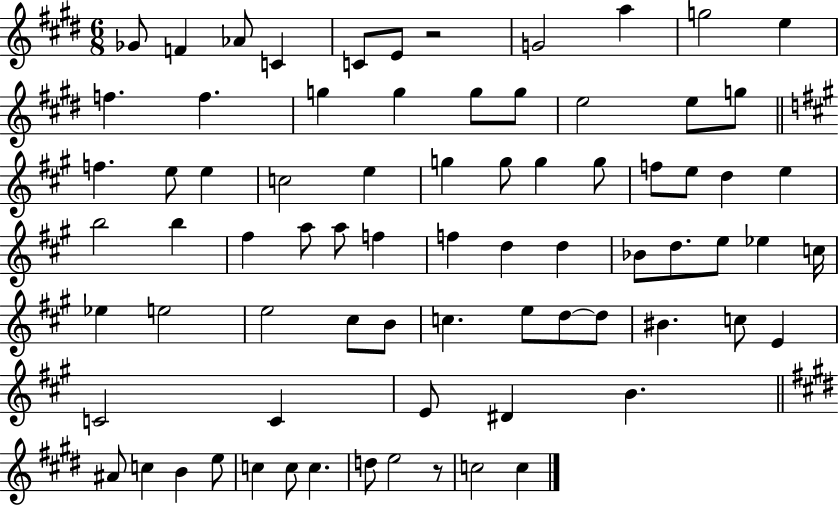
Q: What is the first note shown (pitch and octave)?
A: Gb4